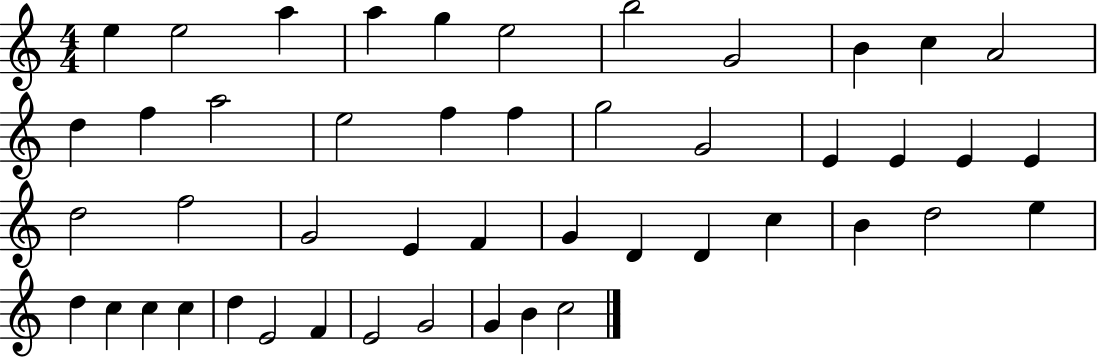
X:1
T:
M:4/4
L:1/8
K:C
e2 e4 a2 | a2 g2 e4 | b4 G4 | B2 c2 A4 |
d2 f2 a4 | e4 f2 f2 | g4 G4 | E2 E2 E2 E2 |
d4 f4 | G4 E2 F2 | G2 D2 D2 c2 | B2 d4 e2 |
d2 c2 c2 c2 | d2 E4 F2 | E4 G4 | G2 B2 c4 |]